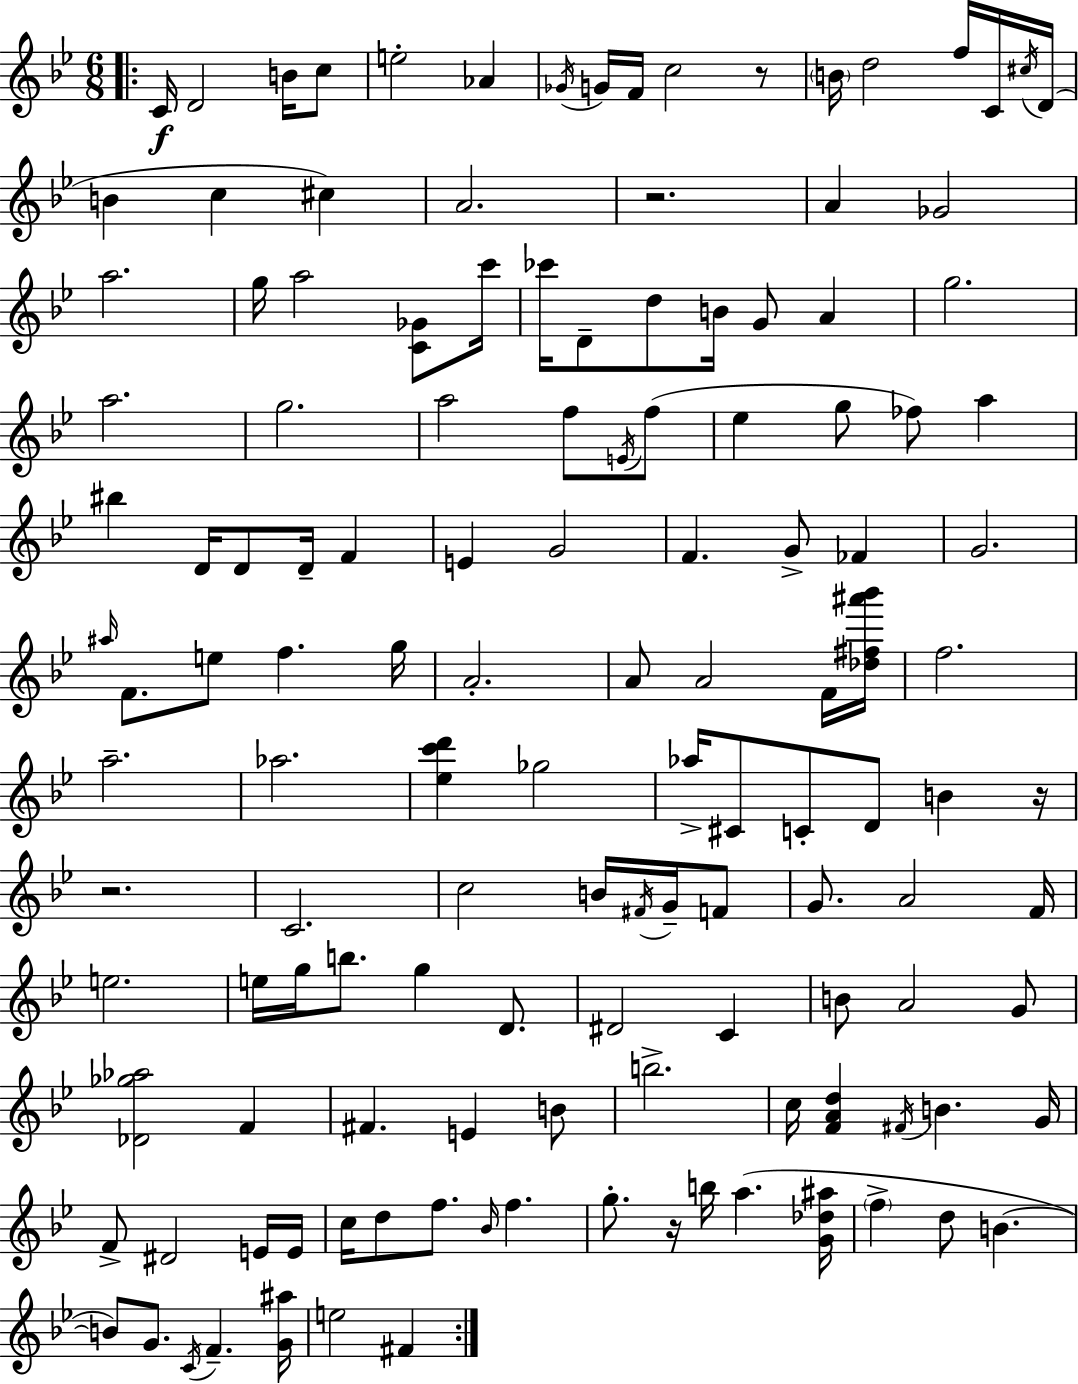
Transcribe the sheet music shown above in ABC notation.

X:1
T:
M:6/8
L:1/8
K:Gm
|: !f!C/2 D4 =B/2 c | .=e4 _A2 | {/_G/2} =G/2 F/2 c4 z | =B/2 d4 f/2 C/2 {/^c/2} (D/2 |
=B2 c2 ^c2) | A6 | z6 | A2 _G4 |
a6 | g/2 a4 [C_G] c'/2 | _c'/2 !tenuto!D d =B/2 G A2 | g6 |
a6 | g6 | a4 f {/=E/2} (f | e2 g _f) a2 |
^b2 D/2 D !tenuto!D/2 F2 | =E2 G4 | F3 !accent!G _F2 | G6 |
{^a/2} F3/2 =e f3 g/2 | .A6 | A A4 F/2 [_d^f^a'b']/2 | f6 |
!tenuto!a6 | _a6 | [ec'd']2 _g4 | !accent!_a/2 ^C .=C D =B2 z/2 |
z6 | C6 | c4 =B/2 {/^F/2} !tenuto!G/2 =F | G3/2 A4 F/2 |
=e6 | =e/2 g/2 =b3/2 g2 D3/2 | ^D4 C2 | =B A4 G |
[_D_g_a]4 F2 | ^F3 =E2 =B | !accent!=b6 | c/2 [FAd]2 {/^F/2} =B3 G/2 |
!accent!F ^D4 =E/2 =E/2 | c/2 d f3/2 {B/2} f3 | .g3/2 z/2 =b/2 (a3 [G_d^a]/2 | !accent!f2 d =B3- |
=B) G3/2 {/C/2} !tenuto!F3 [G^a]/2 | =e4 ^F2 :|